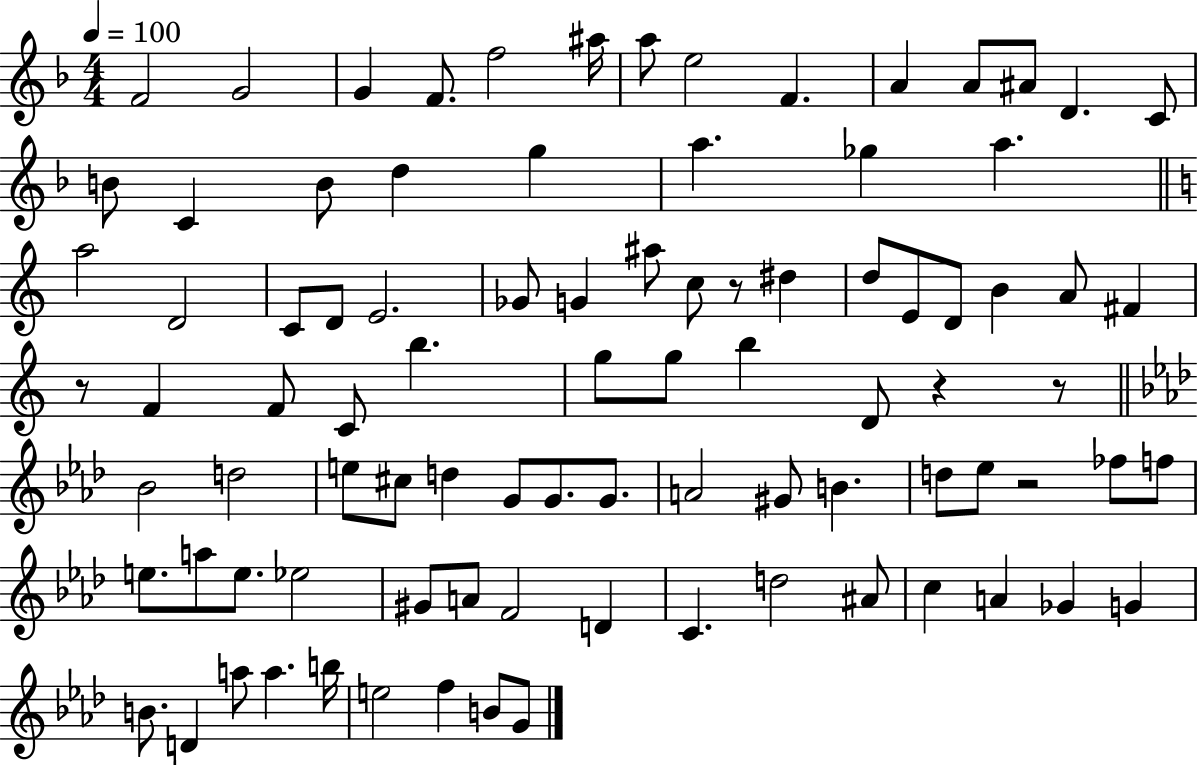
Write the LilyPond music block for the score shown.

{
  \clef treble
  \numericTimeSignature
  \time 4/4
  \key f \major
  \tempo 4 = 100
  f'2 g'2 | g'4 f'8. f''2 ais''16 | a''8 e''2 f'4. | a'4 a'8 ais'8 d'4. c'8 | \break b'8 c'4 b'8 d''4 g''4 | a''4. ges''4 a''4. | \bar "||" \break \key c \major a''2 d'2 | c'8 d'8 e'2. | ges'8 g'4 ais''8 c''8 r8 dis''4 | d''8 e'8 d'8 b'4 a'8 fis'4 | \break r8 f'4 f'8 c'8 b''4. | g''8 g''8 b''4 d'8 r4 r8 | \bar "||" \break \key aes \major bes'2 d''2 | e''8 cis''8 d''4 g'8 g'8. g'8. | a'2 gis'8 b'4. | d''8 ees''8 r2 fes''8 f''8 | \break e''8. a''8 e''8. ees''2 | gis'8 a'8 f'2 d'4 | c'4. d''2 ais'8 | c''4 a'4 ges'4 g'4 | \break b'8. d'4 a''8 a''4. b''16 | e''2 f''4 b'8 g'8 | \bar "|."
}